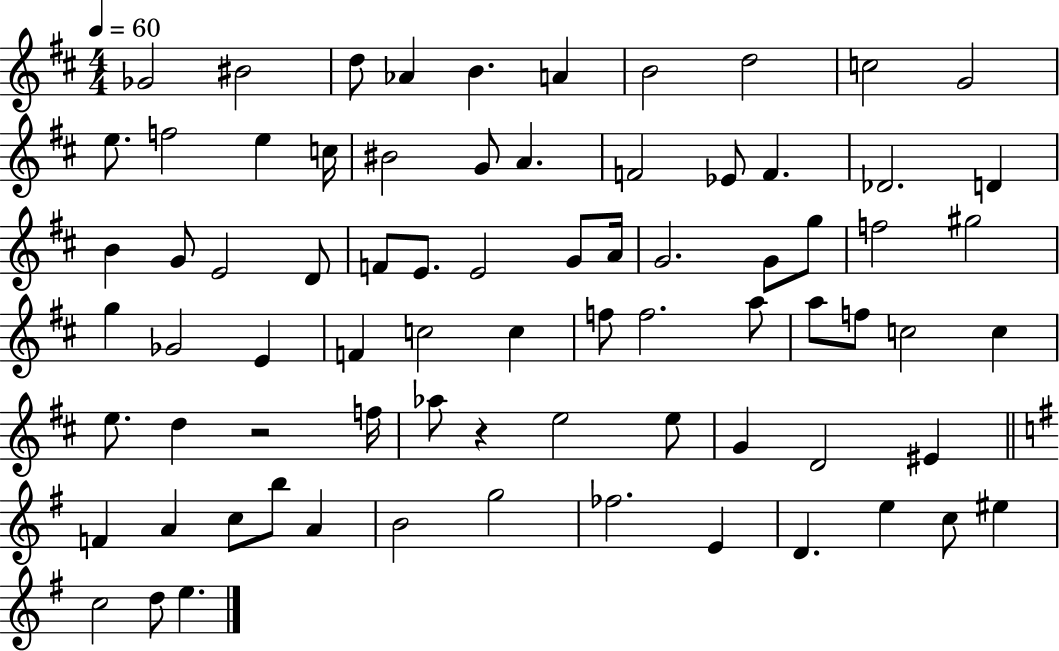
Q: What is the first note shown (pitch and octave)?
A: Gb4